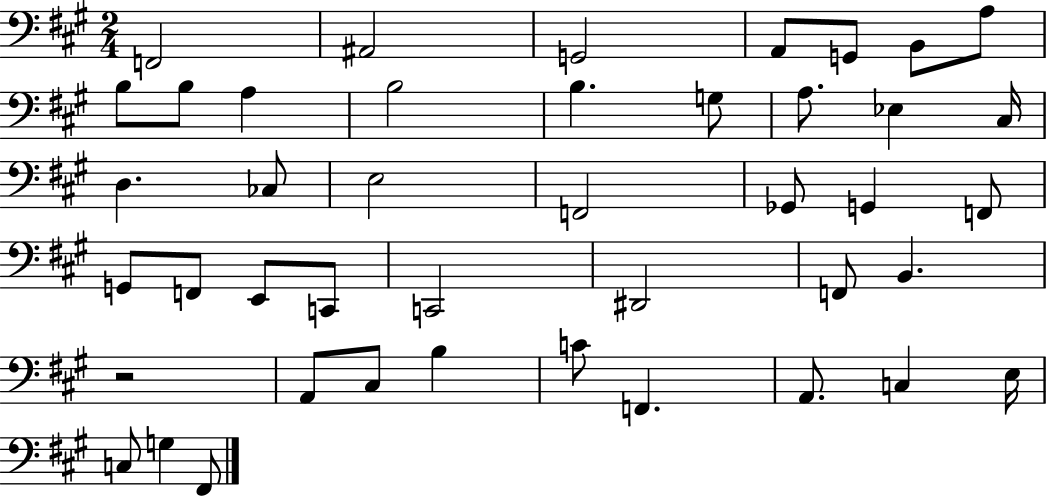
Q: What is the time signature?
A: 2/4